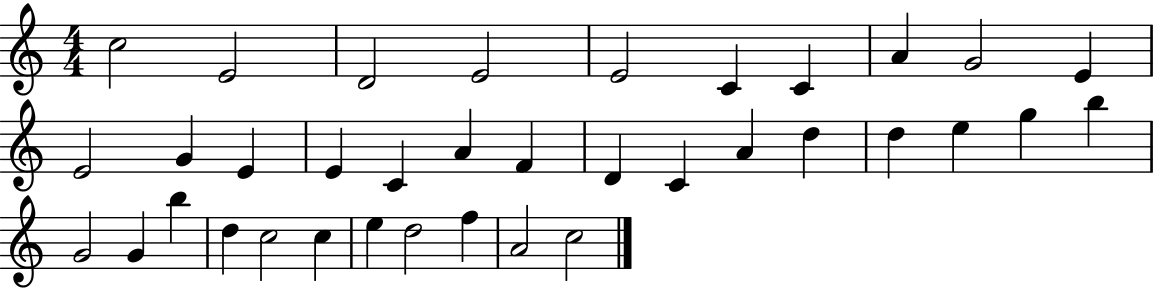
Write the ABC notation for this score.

X:1
T:
M:4/4
L:1/8
K:C
c4 E4 | D4 E4 | E4 C2 C2 | A2 G4 E2 |
E4 G2 E2 | E2 C2 A2 F2 | D2 C2 A2 d2 | d2 e2 g2 b2 |
G4 G2 b2 | d2 c4 c2 | e2 d4 f2 | A4 c4 |]